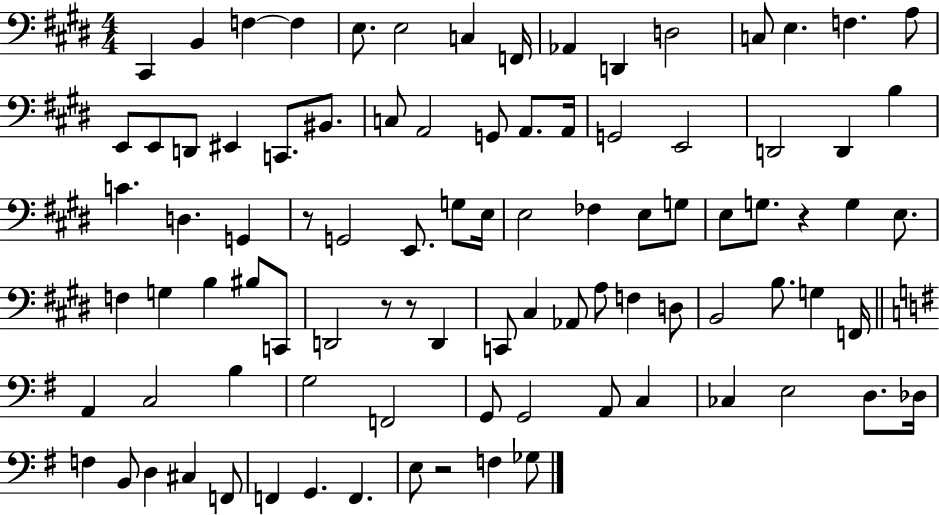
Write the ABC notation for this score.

X:1
T:
M:4/4
L:1/8
K:E clef=bass
C,,2 B,,2 =F,2- =F,2 | E,3/2 E,4 =C,2 =F,,/2 | _A,,2 =D,,2 =D,4 | =C, E,3 =F,3 A, |
E,, E,, =D,, ^E,,2 =C,,3/2 ^B,,3/2 | =C, A,,4 =G,, A,,3/2 A,,/2 | =G,,4 E,,4 | =D,,4 =D,,2 B,2 |
=C3 =D,3 =G,,2 | z =G,,4 E,,3/2 =G, E,/2 | E,4 _F,2 E, =G, | E, =G,3/2 z2 =G,2 E,3/2 |
=F,2 =G,2 B,2 ^B, =C,, | =D,,4 z z =D,,2 | =C,, ^C,2 _A,, =A, =F,2 =D, | B,,4 B,3/2 =G,2 =F,,/2 ||
K:G clef=bass
A,,2 C,4 B,2 | G,4 =F,,4 | G,, G,,4 A,, C,2 | _C,2 E,4 D,3/2 _D,/2 |
=F,2 B,, D,2 ^C,2 =F,, | =F,,2 G,,3 =F,,3 | E, z4 =F,2 _G, |]